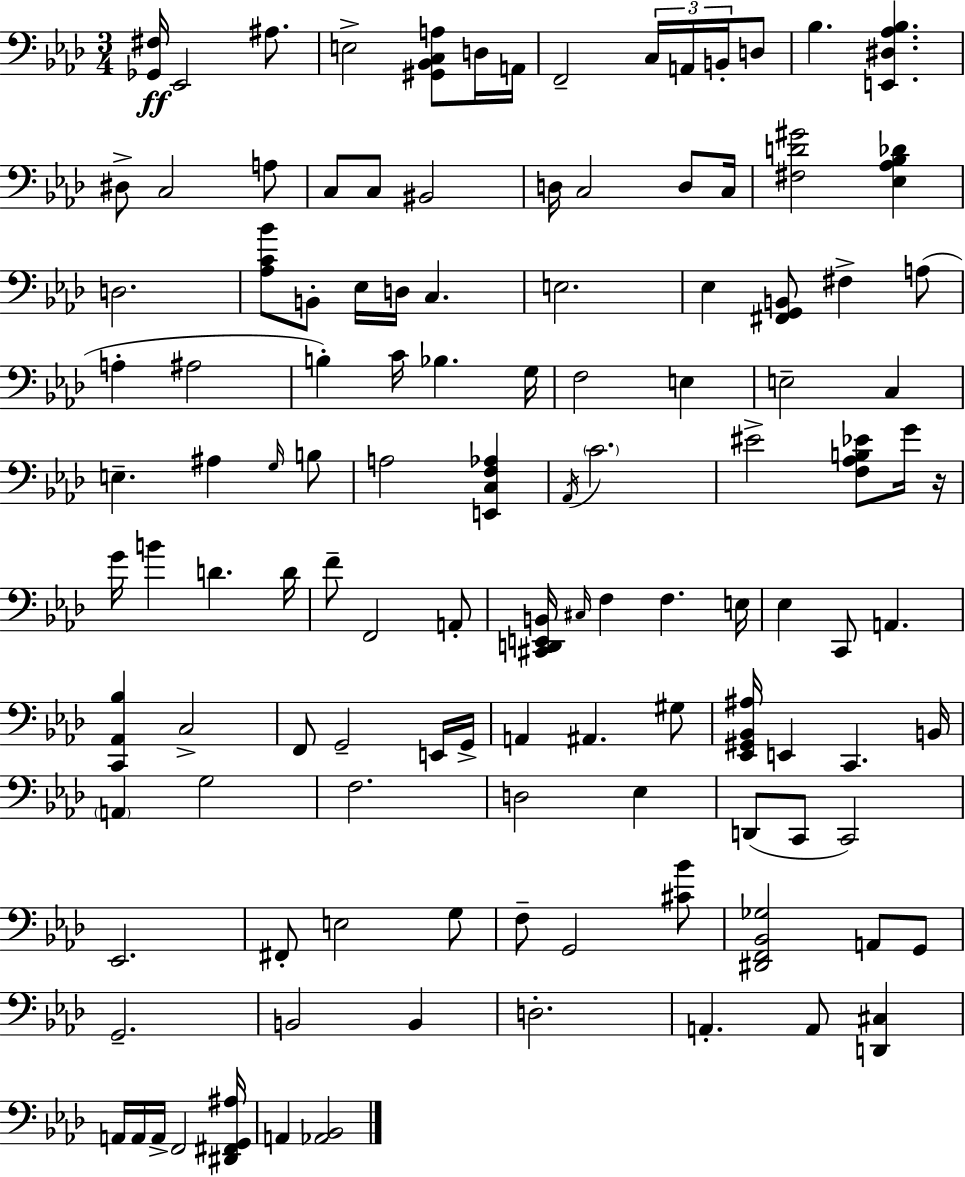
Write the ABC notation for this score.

X:1
T:
M:3/4
L:1/8
K:Fm clef=bass
!ff![_G,,^F,]/2 E,,4 ^A,3/2 | !accent!=E,4 [^G,,B,,C,=A,] =D,/2 =A,,/2 | !tenuto!F,,4 (3C,/2 =A,,/2 .=B,,/2 =D, | B,3 [=E,,^D,A,B,]3 |
!accent!^D, C,4 =A, | C, C, ^B,,4 | =D,/2 C,4 =D, C,/2 | [^F,=D^G]4 [E,A,B,_D]2 |
=D,6 | [A,CB] .=B,, E,/2 =D,/2 C,3 | =E,6 | E,2 [^F,,G,,=B,,] !accent!^F,2 (=A, |
.=A,2 ^A,4 | .=B,2) C/2 _B,3 G,/2 | F,4 =E,2 | !tenuto!=E,4 C,2 |
!tenuto!=E,3 ^A,2 {G,/2} =B, | =A,4 [=E,,C,F,_A,]2 | {/A,,/2} C6 | !accent!^E4 [F,A,=B,_E] G/2 z/2 |
G/2 =B2 =D3 =D/2 | !tenuto!F F,,4 .=A,, | [^C,,=D,,=E,,=B,,]/2 {^C,/2} F,2 F,3 =E,/2 | E,2 C,, =A,,3 |
[C,,A,,B,]2 !accent!C,4 | F,, !tenuto!G,,4 =E,,/2 !accent!G,,/2 | =A,,2 ^A,,3 ^G, | [E,,^G,,B,,^A,]/2 =E,,2 C,,3 =B,,/2 |
=A,,2 G,4 | F,6 | =D,4 E,2 | (=D,, C,, C,,4) |
E,,6 | .^F,, =E,4 G, | !tenuto!F, G,,4 [^CB] | [^D,,F,,B,,_G,]4 =A,, =G,, |
!tenuto!G,,6 | =B,,4 =B,,2 | .=D,6 | .=A,,3 =A,, [=D,,^C,]2 |
=A,,/2 =A,,/2 !accent!=A,,/2 F,,4 [^D,,^F,,G,,^A,]/2 | =A,,2 [_A,,B,,]4 |]